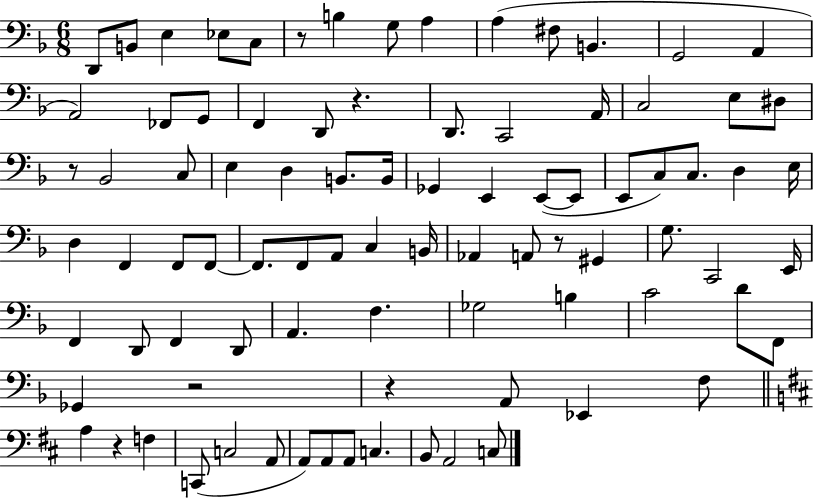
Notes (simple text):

D2/e B2/e E3/q Eb3/e C3/e R/e B3/q G3/e A3/q A3/q F#3/e B2/q. G2/h A2/q A2/h Fb2/e G2/e F2/q D2/e R/q. D2/e. C2/h A2/s C3/h E3/e D#3/e R/e Bb2/h C3/e E3/q D3/q B2/e. B2/s Gb2/q E2/q E2/e E2/e E2/e C3/e C3/e. D3/q E3/s D3/q F2/q F2/e F2/e F2/e. F2/e A2/e C3/q B2/s Ab2/q A2/e R/e G#2/q G3/e. C2/h E2/s F2/q D2/e F2/q D2/e A2/q. F3/q. Gb3/h B3/q C4/h D4/e F2/e Gb2/q R/h R/q A2/e Eb2/q F3/e A3/q R/q F3/q C2/e C3/h A2/e A2/e A2/e A2/e C3/q. B2/e A2/h C3/e